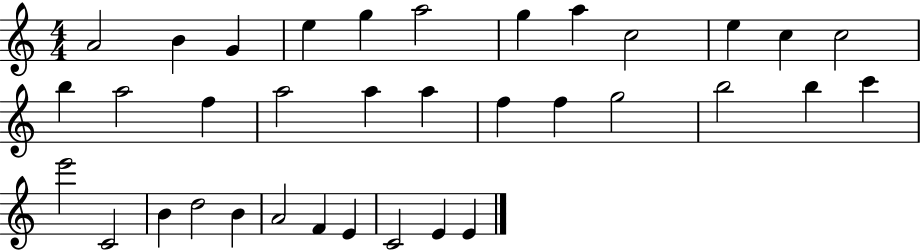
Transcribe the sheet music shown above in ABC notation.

X:1
T:
M:4/4
L:1/8
K:C
A4 B2 G2 | e2 g2 a4 | g2 a2 c4 | e2 c2 c4 |
b2 a4 f2 | a4 a2 a2 | f2 f2 g4 | b4 b2 c'2 |
e'4 C4 | B2 d4 B2 | A4 F2 E2 | C4 E2 E2 |]